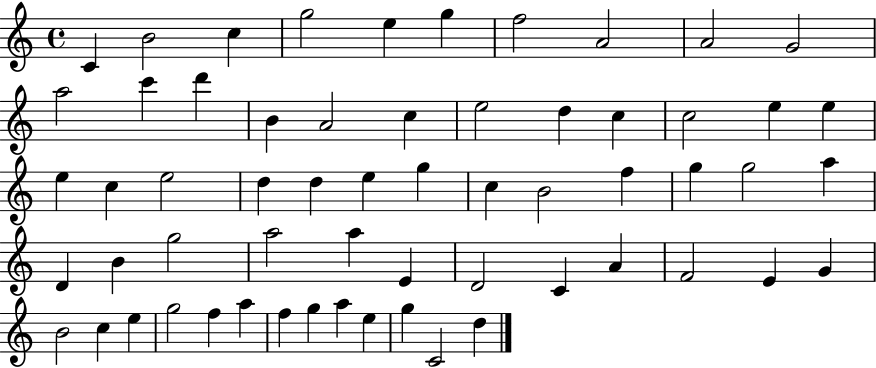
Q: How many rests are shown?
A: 0